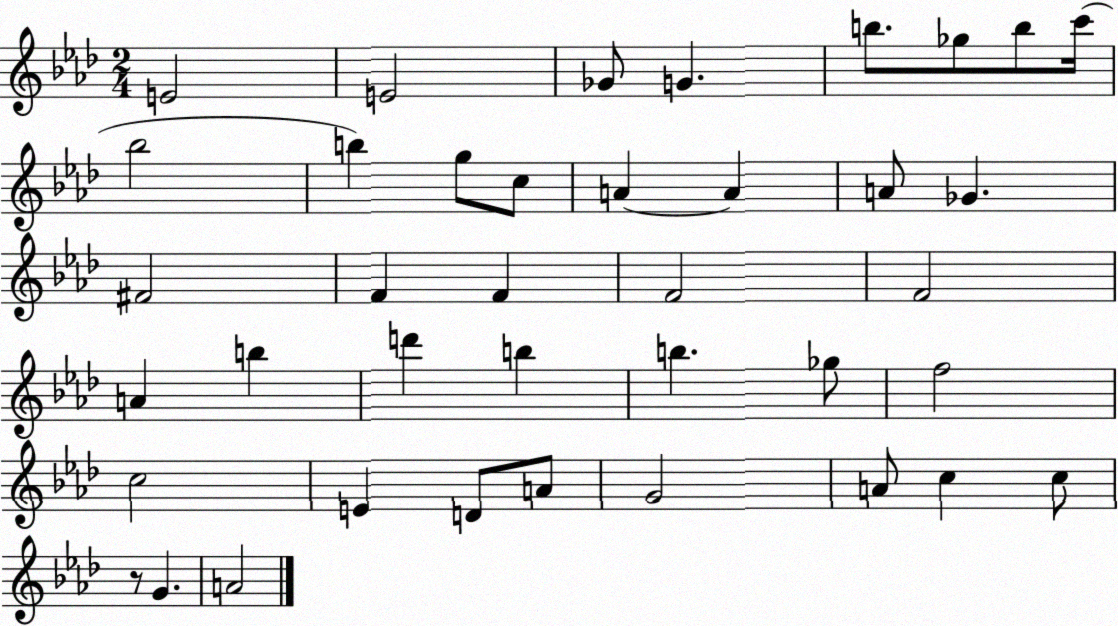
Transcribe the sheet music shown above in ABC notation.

X:1
T:
M:2/4
L:1/8
K:Ab
=E4 | =E4 | _G =G3 | =b3/2 _g =b (c'/2 |
b4 | =b2) g c | =A2- =A2 | =A _G3 |
^F4 | F2 F2 | F4 | F4 |
=A2 =b2 | =d'2 =b2 | =b3 _g | f4 |
c4 | =E2 =D =A | G4 | =A c2 c |
z G3 | =A4 |]